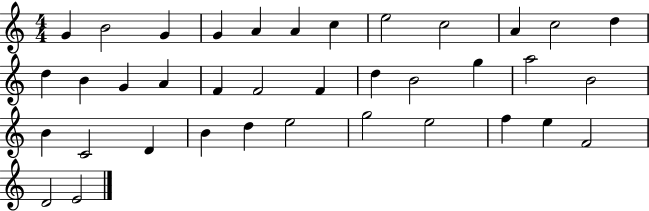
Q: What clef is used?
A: treble